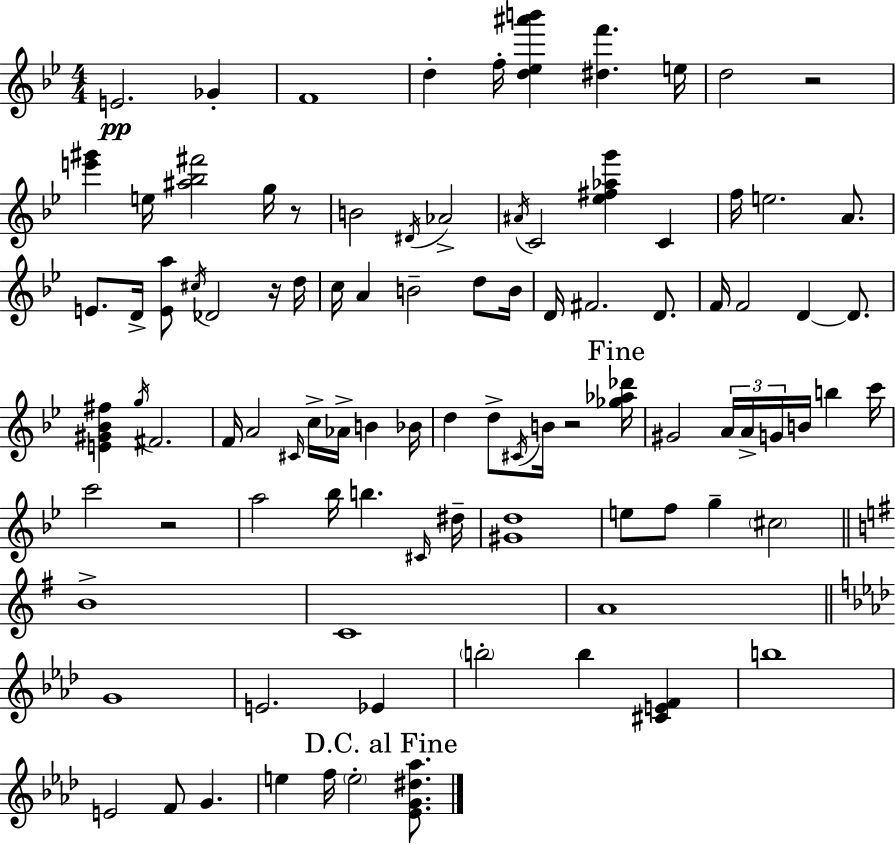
{
  \clef treble
  \numericTimeSignature
  \time 4/4
  \key bes \major
  e'2.\pp ges'4-. | f'1 | d''4-. f''16-. <d'' ees'' ais''' b'''>4 <dis'' f'''>4. e''16 | d''2 r2 | \break <e''' gis'''>4 e''16 <ais'' bes'' fis'''>2 g''16 r8 | b'2 \acciaccatura { dis'16 } aes'2-> | \acciaccatura { ais'16 } c'2 <ees'' fis'' aes'' g'''>4 c'4 | f''16 e''2. a'8. | \break e'8. d'16-> <e' a''>8 \acciaccatura { cis''16 } des'2 r16 d''16 | c''16 a'4 b'2-- d''8 b'16 | d'16 fis'2. d'8. | f'16 f'2 d'4~ d'8. | \break <e' gis' bes' fis''>4 \acciaccatura { g''16 } fis'2. | f'16 a'2 \grace { cis'16 } c''16-> aes'16-> b'4 bes'16 | d''4 d''8-> \acciaccatura { cis'16 } b'16 r2 <ges'' aes'' des'''>16 | \once \override Score.RehearsalMark.break-visibility = #begin-of-line-invisible \once \override Score.RehearsalMark.self-alignment-X = #RIGHT \mark "Fine" gis'2 \tuplet 3/2 { a'16 a'16-> g'16 } b'16 b''4 c'''16 | \break c'''2 r2 | a''2 bes''16 b''4. \grace { cis'16 } dis''16-- | <gis' d''>1 | e''8 f''8 g''4-- \parenthesize cis''2 | \break \bar "||" \break \key e \minor b'1-> | c'1 | a'1 | \bar "||" \break \key aes \major g'1 | e'2. ees'4 | \parenthesize b''2-. b''4 <cis' e' f'>4 | b''1 | \break e'2 f'8 g'4. | e''4 f''16 \parenthesize e''2-. <ees' g' dis'' aes''>8. | \once \override Score.RehearsalMark.break-visibility = #begin-of-line-invisible \once \override Score.RehearsalMark.self-alignment-X = #RIGHT \mark "D.C. al Fine" \bar "|."
}